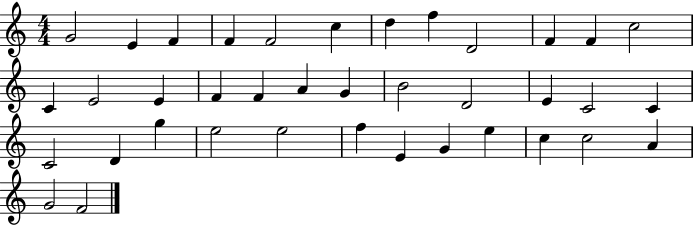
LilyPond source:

{
  \clef treble
  \numericTimeSignature
  \time 4/4
  \key c \major
  g'2 e'4 f'4 | f'4 f'2 c''4 | d''4 f''4 d'2 | f'4 f'4 c''2 | \break c'4 e'2 e'4 | f'4 f'4 a'4 g'4 | b'2 d'2 | e'4 c'2 c'4 | \break c'2 d'4 g''4 | e''2 e''2 | f''4 e'4 g'4 e''4 | c''4 c''2 a'4 | \break g'2 f'2 | \bar "|."
}